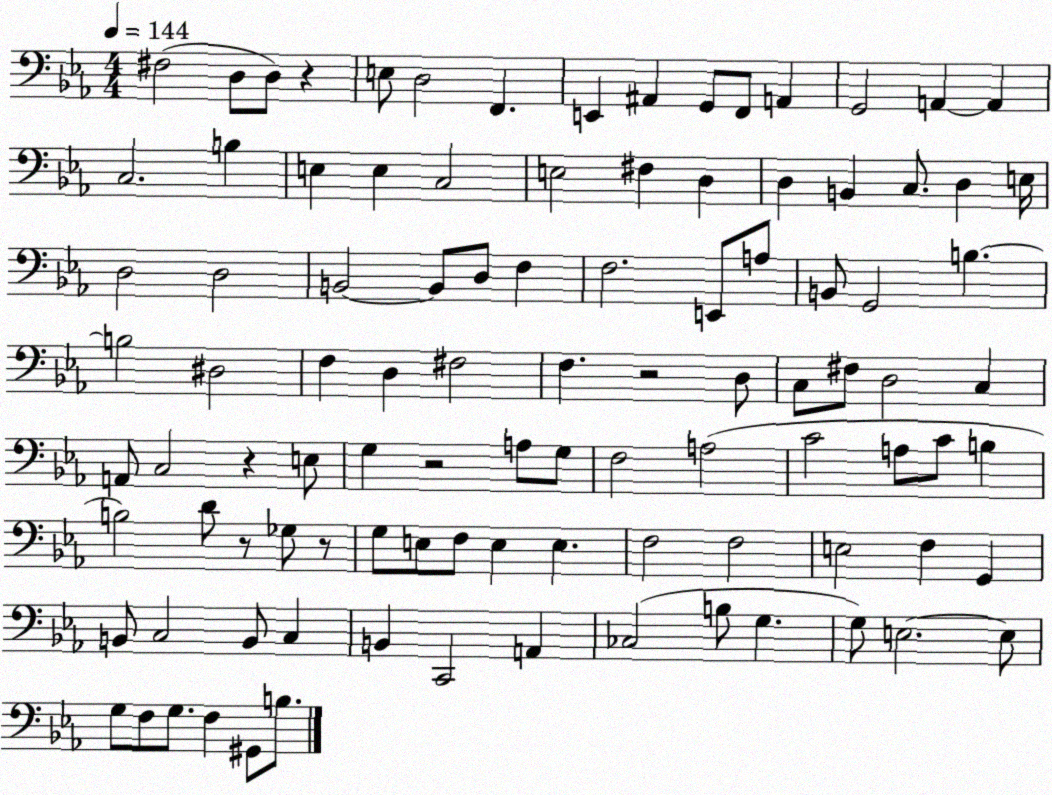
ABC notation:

X:1
T:
M:4/4
L:1/8
Q:1/4=144
K:Eb clef=bass
(^F,4 D, D,) z2 | =E, D,4 F,,3 | =E,,2 ^A,,2 G,, F,, =A,,2 | G,,4 =A,,2- =A,,2 |
C,6 =B,2 | =E,2 =E,2 C,4 | =E,4 ^F,2 D,2 | D,2 =B,,2 C,3/2 D,2 =E,/2 |
D,4 D,4 | =B,,4- =B,, D, F,2 | F,6 =E,, =A, | =B,, G,,4 =B,3- |
=B,4 ^D,4 | F,2 D,2 ^F,4 | F,3 z4 D, | C, ^F, D,4 C,2 |
=A,, C,4 z2 =E, | G,2 z4 =A, G, | F,4 (=A,4 | C4 =A, C =B,2 |
=B,4) D z _G, z | G, =E, F, =E,2 =E,3 | F,4 F,4 | =E,4 F,2 G,,2 |
=B,, C,4 =B,, C,2 | =B,,2 C,,4 =A,,2 | (_C,4 =B, G,3 | G,) =E,6- =E, |
G, F, G,3/2 F,2 ^G,, =B,3/2 |]